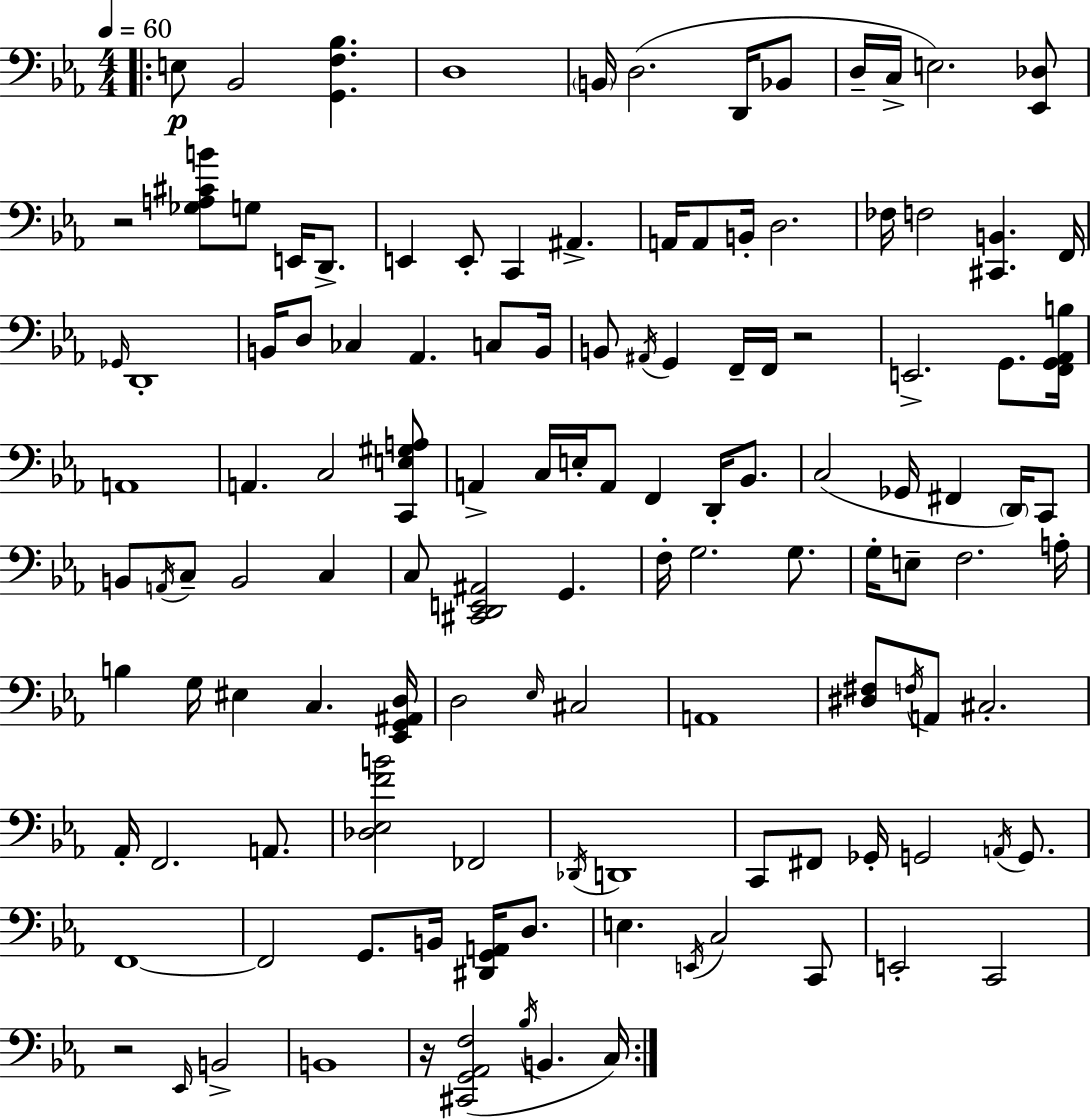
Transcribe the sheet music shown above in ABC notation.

X:1
T:
M:4/4
L:1/8
Q:1/4=60
K:Eb clef=bass
|: !p!=E, B,,4 [G,,F,B,]3 | D,8 | =B,,/2 (D,6 D,,/2 _B,, | !tenuto!D,/2 !accent!C,/2 =E,6) [_E,,_D,] |
z4 [_G,=A,^C=B] =G, =E,,/2 !accent!D,,3/2 | =E,,2 .=E,, C,,2 !accent!^A,,3 | =A,,/2 =A,, .=B,,/2 D,6 | _F,/2 =F,4 [^C,,=B,,]3 =F,,/2 |
{_G,,/2} .D,,8 | =B,,/2 D, _C,2 A,,3 =C, =B,,/2 | =B,, {/^A,,/2} G,,2 !tenuto!F,,/2 F,,/2 z4 | !accent!=E,,6 G,,3/2 [F,,G,,A,,=B,]/2 |
=A,,8 | =A,,3 C,4 [C,,=E,^G,=A,] | !accent!=A,,2 C,/2 .=E,/2 =A,, F,,2 .D,,/2 B,,3/2 | (C,4 _G,,/2 ^F,,2 D,,/2) C,, |
=B,, {/=A,,/2} !tenuto!C, =B,,4 C,2 | C, [^C,,D,,=E,,^A,,]4 G,,3 | .F,/2 G,6 G,3/2 | .G,/2 !tenuto!=E, F,6 .=A,/2 |
=B,2 G,/2 ^E,2 C,3 [_E,,G,,^A,,D,]/2 | D,4 {E,/2} ^C,4 | =A,,8 | [^D,^F,] {/=F,/2} =A,, .^C,6 |
.A,,/2 F,,6 =A,,3/2 | [_D,E,F=B]4 _F,,4 | {/_D,,/2} =D,,8 | C,, ^F,, ._G,,/2 =G,,4 {/=A,,/2} =G,,3/2 |
F,,8- | F,,4 G,,3/2 =B,,/2 [^D,,G,,=A,,]/2 =D,3/2 | =E,3 {/=E,,/2} C,4 C,, | .=E,,4 C,,4 |
z4 {E,,/2} !accent!=B,,4 | =B,,8 | z/2 ([^C,,G,,A,,F,]4 {/B,/2} =B,,3 =C,/2) :|